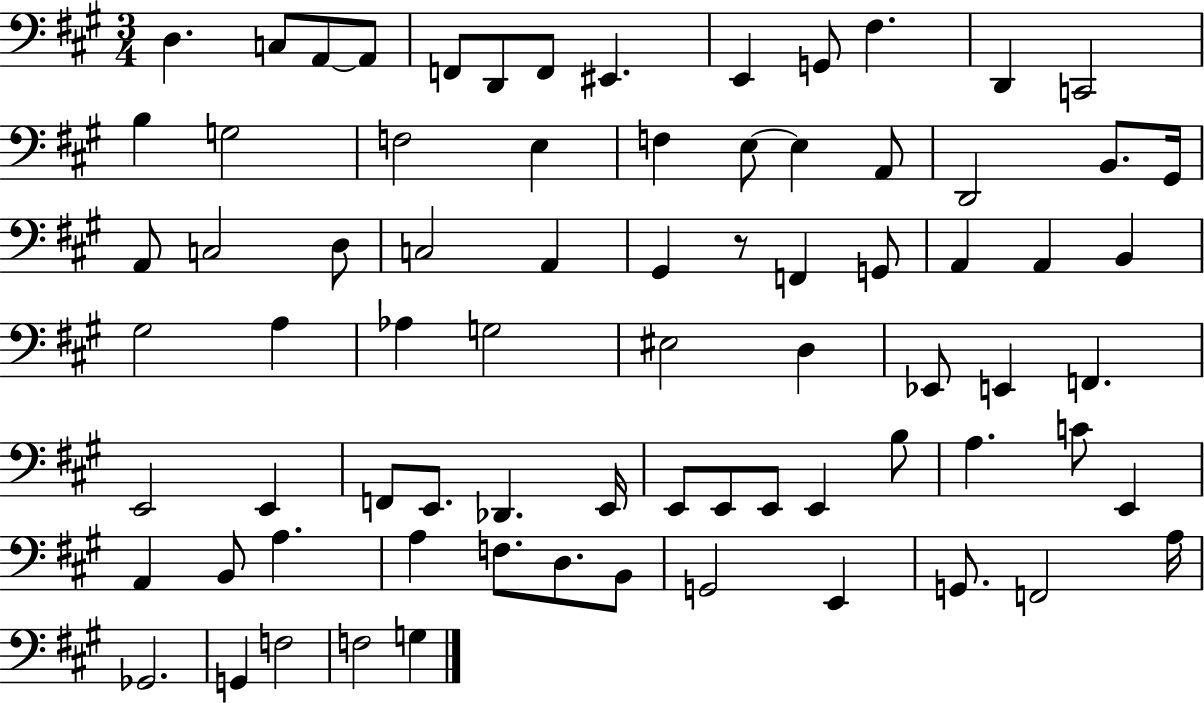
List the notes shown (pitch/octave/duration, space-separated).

D3/q. C3/e A2/e A2/e F2/e D2/e F2/e E#2/q. E2/q G2/e F#3/q. D2/q C2/h B3/q G3/h F3/h E3/q F3/q E3/e E3/q A2/e D2/h B2/e. G#2/s A2/e C3/h D3/e C3/h A2/q G#2/q R/e F2/q G2/e A2/q A2/q B2/q G#3/h A3/q Ab3/q G3/h E#3/h D3/q Eb2/e E2/q F2/q. E2/h E2/q F2/e E2/e. Db2/q. E2/s E2/e E2/e E2/e E2/q B3/e A3/q. C4/e E2/q A2/q B2/e A3/q. A3/q F3/e. D3/e. B2/e G2/h E2/q G2/e. F2/h A3/s Gb2/h. G2/q F3/h F3/h G3/q